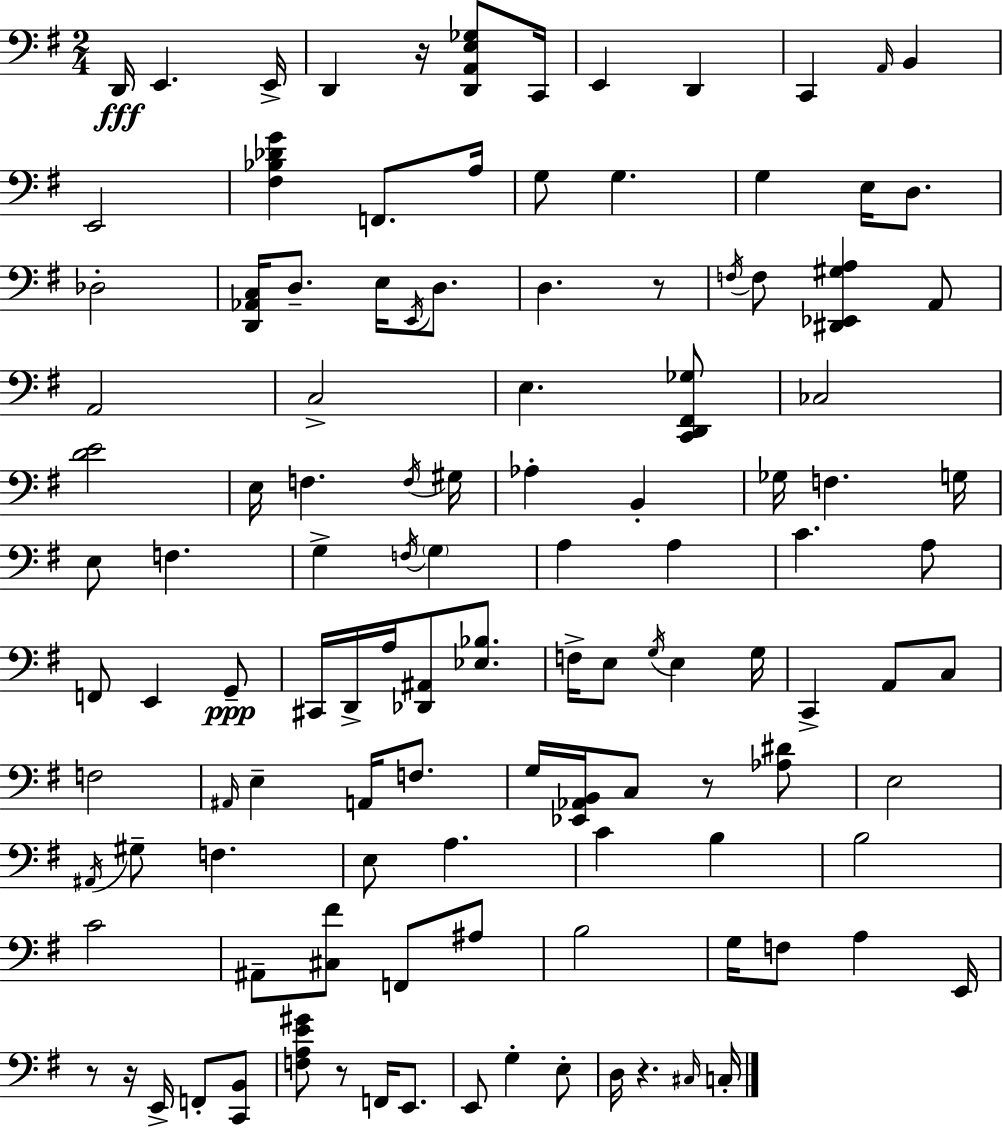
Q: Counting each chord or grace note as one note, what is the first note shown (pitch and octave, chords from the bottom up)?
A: D2